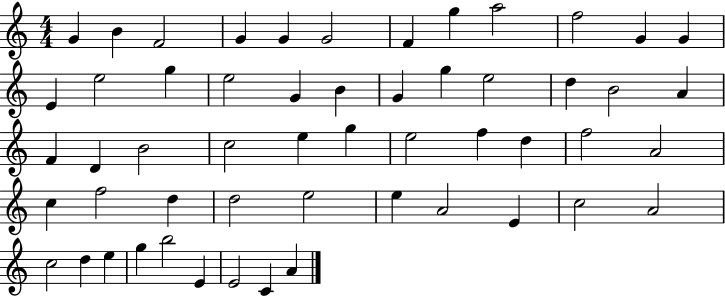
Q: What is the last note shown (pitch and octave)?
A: A4